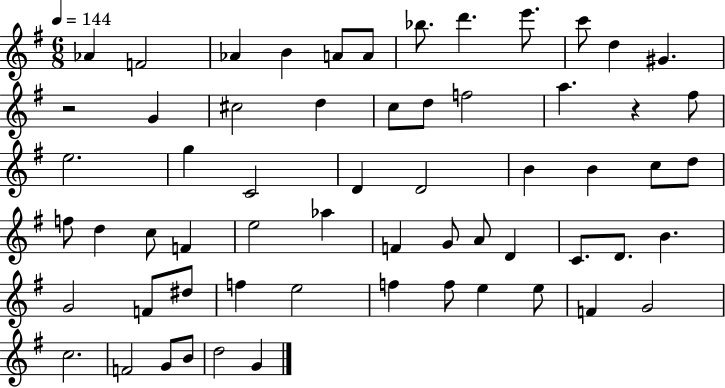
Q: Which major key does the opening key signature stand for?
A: G major